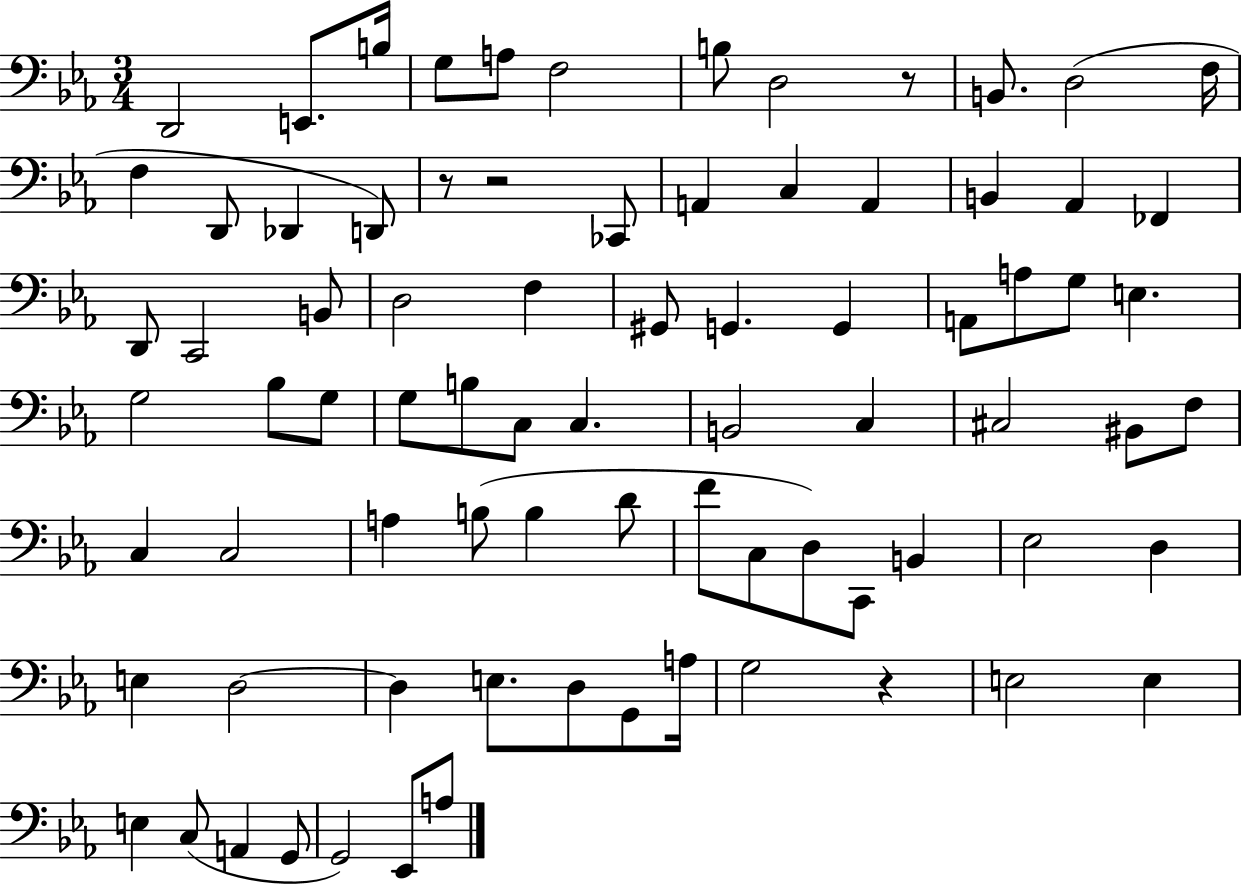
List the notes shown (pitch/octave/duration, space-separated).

D2/h E2/e. B3/s G3/e A3/e F3/h B3/e D3/h R/e B2/e. D3/h F3/s F3/q D2/e Db2/q D2/e R/e R/h Cb2/e A2/q C3/q A2/q B2/q Ab2/q Fb2/q D2/e C2/h B2/e D3/h F3/q G#2/e G2/q. G2/q A2/e A3/e G3/e E3/q. G3/h Bb3/e G3/e G3/e B3/e C3/e C3/q. B2/h C3/q C#3/h B#2/e F3/e C3/q C3/h A3/q B3/e B3/q D4/e F4/e C3/e D3/e C2/e B2/q Eb3/h D3/q E3/q D3/h D3/q E3/e. D3/e G2/e A3/s G3/h R/q E3/h E3/q E3/q C3/e A2/q G2/e G2/h Eb2/e A3/e